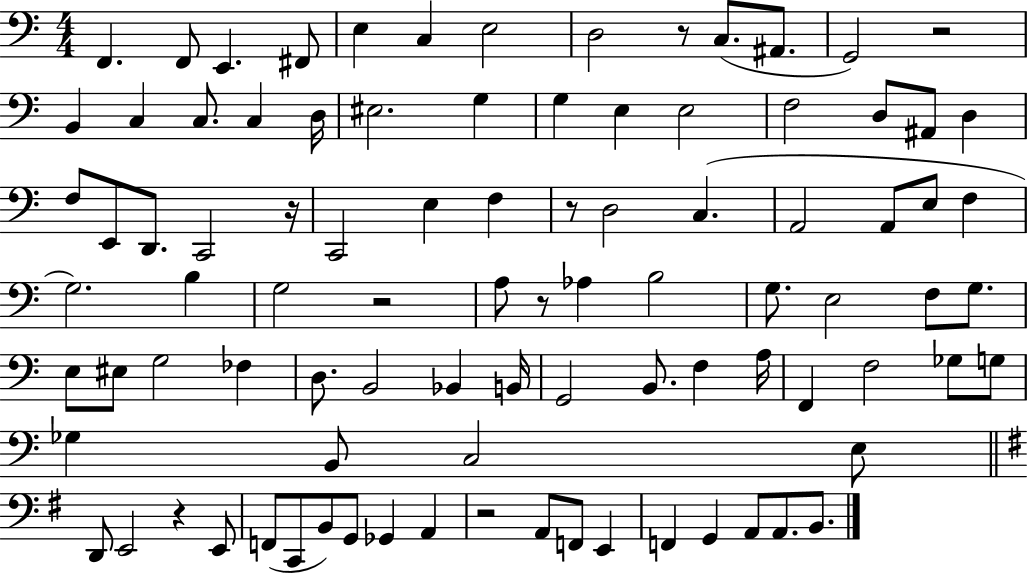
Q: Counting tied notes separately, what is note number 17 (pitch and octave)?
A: E#3